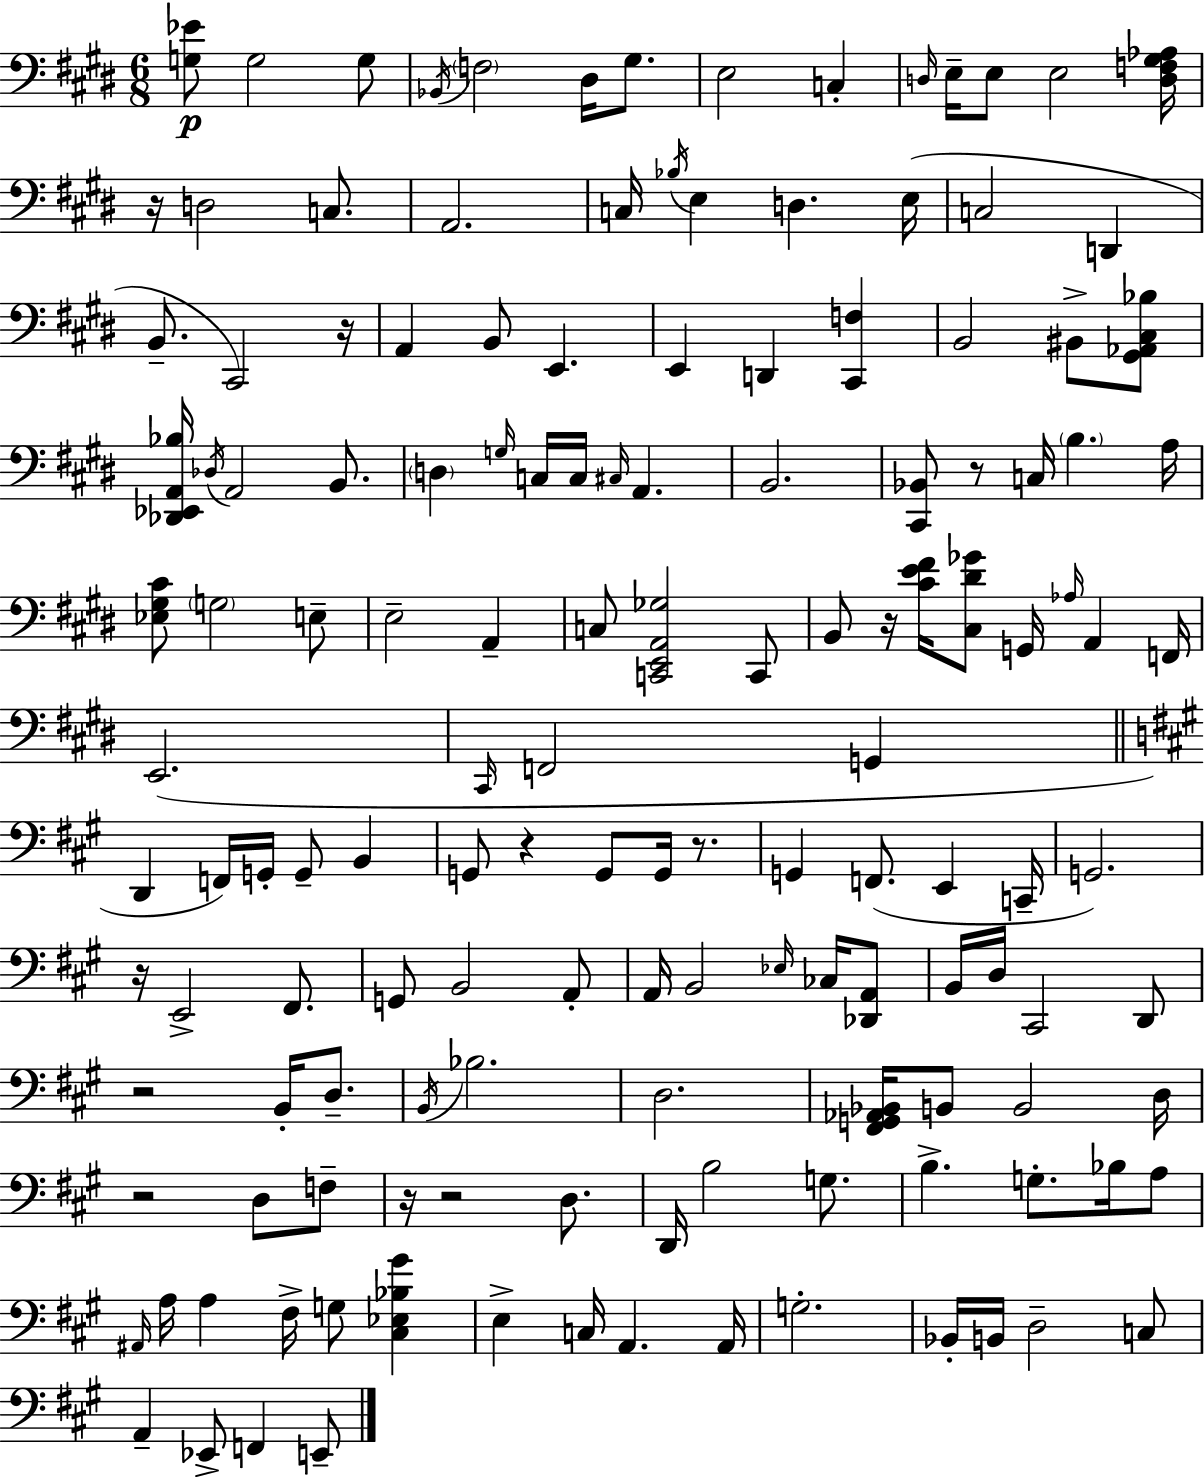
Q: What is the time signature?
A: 6/8